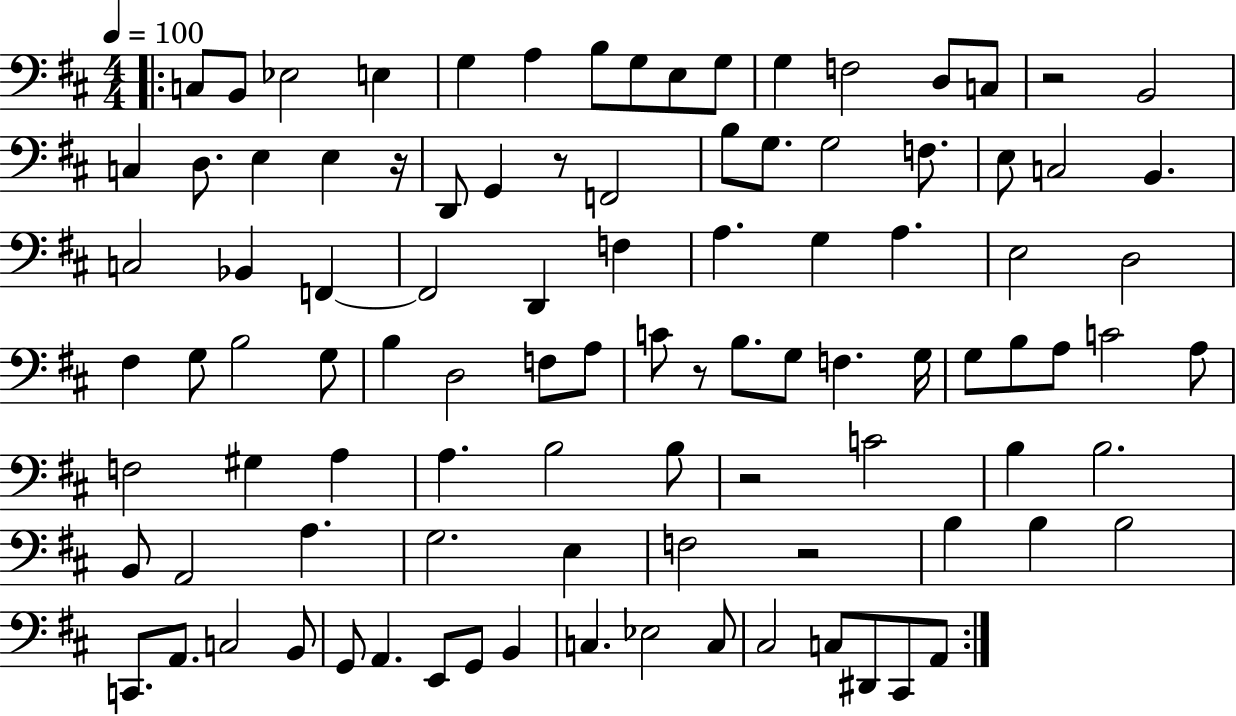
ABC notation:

X:1
T:
M:4/4
L:1/8
Q:1/4=100
K:D clef=bass
|: =C, B,, _E,4 =E,2 | G,2 A,2 B, G, E, G, | G,2 =F,4 D, =C, | z4 B,,4 |
=C,2 D,3/2 E,2 E,2 z/2 | D,, G,,2 z =F,,4 | B, G,3/2 G,4 =F,3/2 | E, =C,4 B,,3 |
=C,4 _B,,2 =F,,2- | =F,,4 D,,2 =F,2 | A,3 G,2 A,3 | E,4 D,4 |
F,2 G, B,4 G, | B,2 D,4 =F, A, | =C z B,3/2 G, =F,3 G,/2 | G, B, A, =C4 A, |
=F,4 ^G,2 A,2 | A,3 B,4 B, | z4 =C4 | B,2 B,6 |
B,, A,,4 A,3 | G,6 E,2 | =F,4 z4 | B,2 B,2 B,4 |
=C,,3/2 A,,3/2 =C,4 B,, | G,, A,,3 E,, G,, B,,2 | =C,3 _E,4 =C, | C,4 =C, ^D,, ^C,, A,, :|